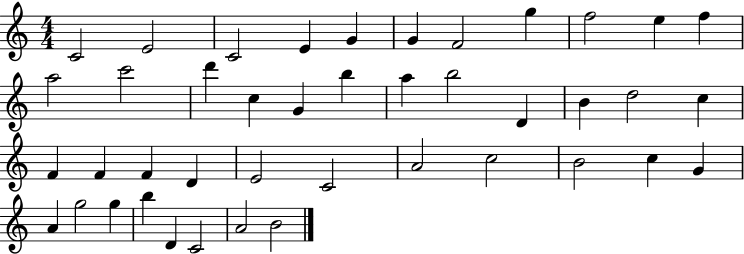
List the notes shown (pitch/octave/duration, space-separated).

C4/h E4/h C4/h E4/q G4/q G4/q F4/h G5/q F5/h E5/q F5/q A5/h C6/h D6/q C5/q G4/q B5/q A5/q B5/h D4/q B4/q D5/h C5/q F4/q F4/q F4/q D4/q E4/h C4/h A4/h C5/h B4/h C5/q G4/q A4/q G5/h G5/q B5/q D4/q C4/h A4/h B4/h